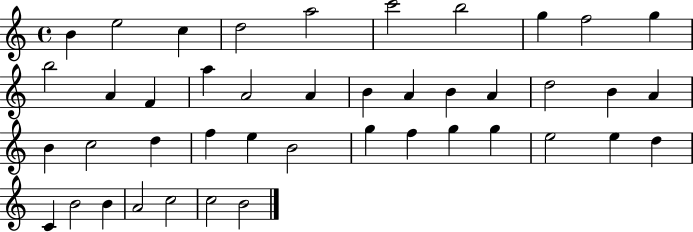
X:1
T:
M:C
L:1/8
K:C
B2 e4 c2 | d4 a4 | c'4 b4 | g2 f4 g2 |
b4 A2 F2 | a2 A4 A2 | B2 A2 B2 A2 | d4 B2 A2 |
B2 c4 d2 | f2 e2 B4 | g2 f2 g2 g2 | e4 e2 d2 |
C2 B4 B2 | A4 c4 | c4 B4 |]